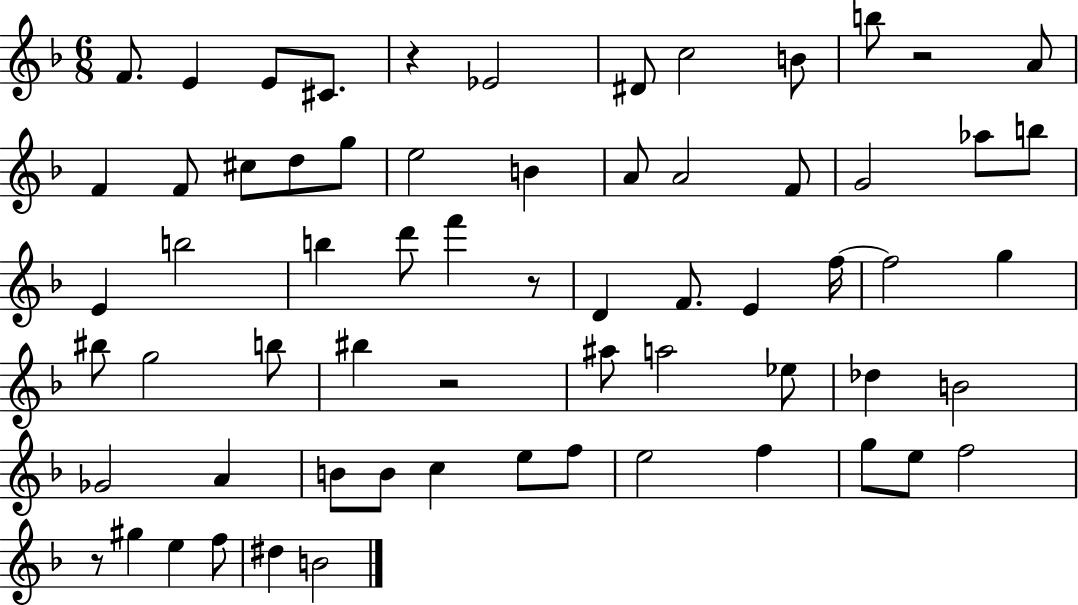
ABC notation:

X:1
T:
M:6/8
L:1/8
K:F
F3/2 E2 E ^C3/2 | z2 _E4 | ^D c4 =B | =b z4 A |
F2 F ^c d g | e4 =B2 | A A4 F | G4 _a =b |
E2 =b4 | =b2 d' f'2 z | D2 F3/2 E2 f/2- | f4 g2 |
^b g4 =b | ^b2 z4 | ^a =a4 _e | _d2 =B4 |
_G4 A2 | =B =B c2 e f | e4 f2 | g e f4 |
z ^g2 e2 f | ^d2 =B4 |]